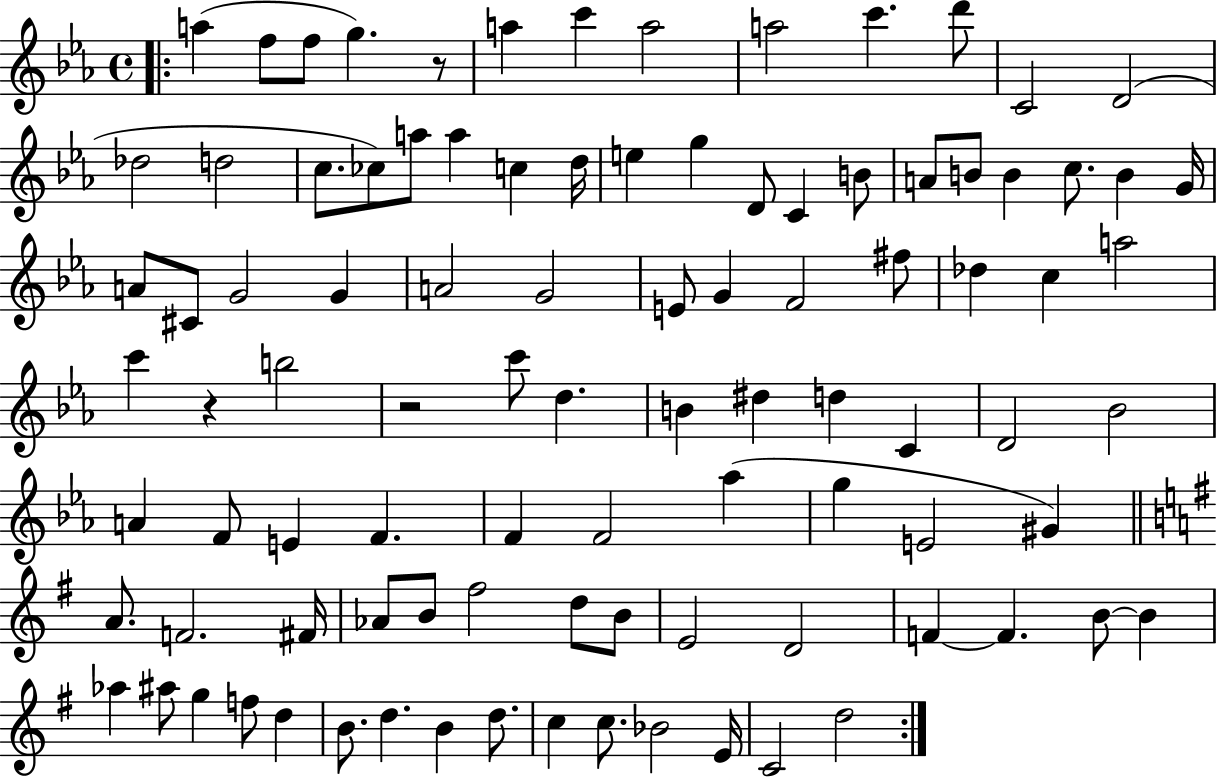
X:1
T:
M:C
L:1/8
K:Eb
|: (=a2 f f g3) z | =a2 c'2 =a4 | =a4 c'3 d' | C4 (D4 |
_d4 =d4 | c3/2 _c) =a =a2 =c2 d/2 | =e2 g2 D C2 =B | =A =B =B2 c3/2 =B2 G/2 |
=A ^C G4 G2 | =A4 G4 | =E G2 F4 ^f | _d2 c2 =a4 |
c'2 z2 =b4 | z4 c' d3 | =B2 ^d2 =d2 C2 | D4 B4 |
=A2 F =E2 F3 | F2 F4 (a2 | g2 =E4 ^G2) ||
K:G
A3/2 =F6 ^F/2 | _A B f4 d B | E4 D4 | =F2- =F3 B- B2 |
_a2 ^a g2 =f d2 | B3/2 d3 B2 d3/2 | c2 c3/2 _B4 E/2 | C4 d4 :|